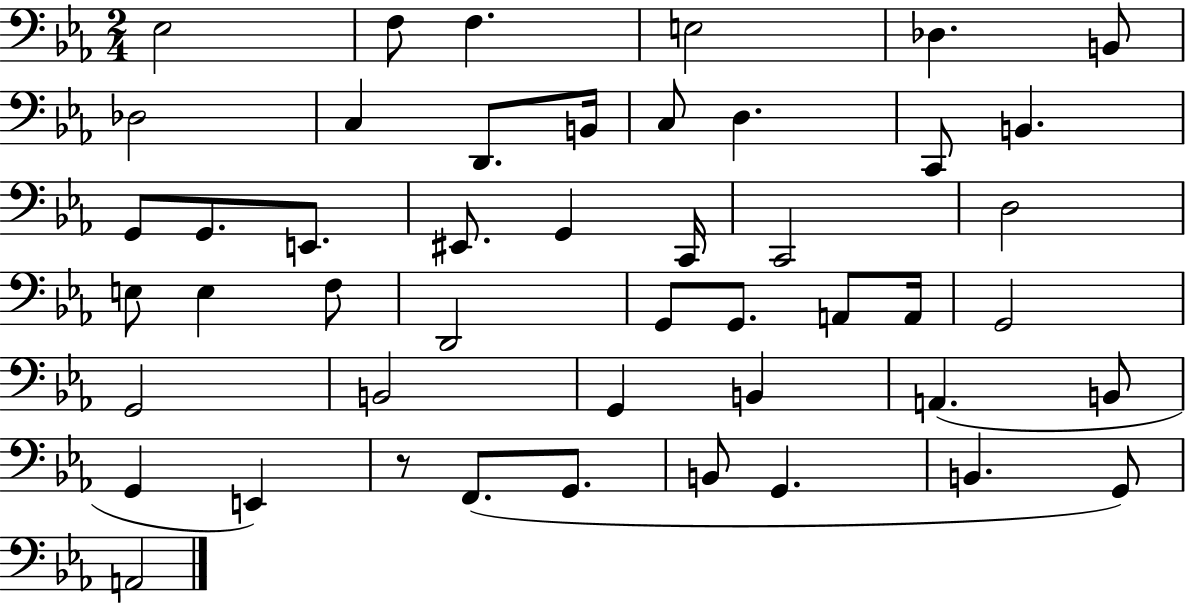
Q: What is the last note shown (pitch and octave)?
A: A2